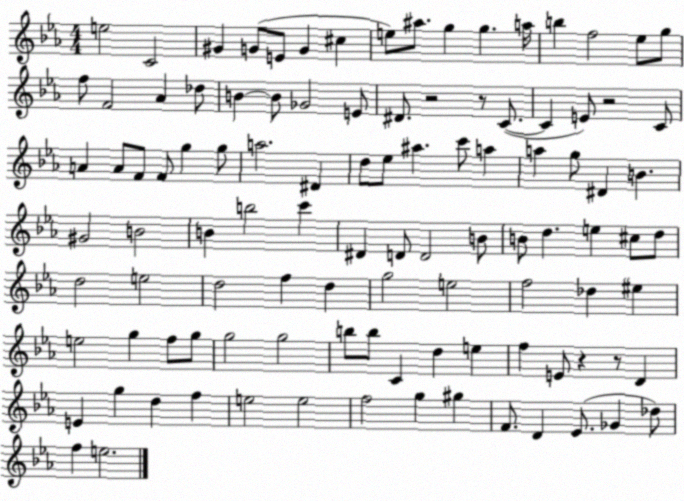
X:1
T:
M:4/4
L:1/8
K:Eb
=e4 C4 | ^G2 (=G =E =G2 ^c2 | =e) ^a3/2 g2 g3 =a/2 | =b2 f4 e g |
f F4 A2 _d | =B2- =B _G4 =E | ^D3/2 z4 z (C3/2- | C2 =E) z4 C |
=A2 =A F F g2 g | =a6 ^D2 | d e ^a3 c' =a2 | =a2 g ^D2 =B3 |
^G4 =B4 | =B2 =b4 c'2 | ^D2 =D =D4 =B | =B d3 =e2 ^c d |
d4 =e4 | d4 f2 d2 | g4 =e4 | f4 _d2 ^e2 |
=e4 g2 f g | g4 g4 | =b =b C2 d2 =e2 | f2 =E z2 z D2 |
=E2 g2 d2 f2 | =e4 =e4 | f4 g2 ^g2 | F3/2 D2 (E3/2 _G2 _d) |
f2 =e6 |]